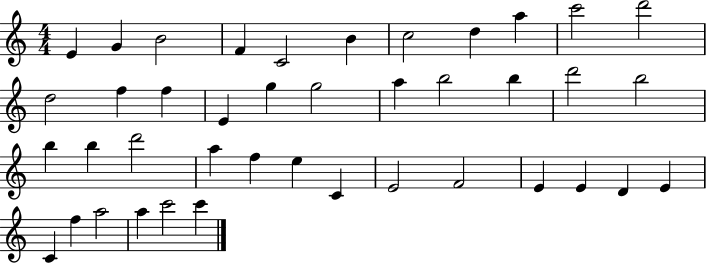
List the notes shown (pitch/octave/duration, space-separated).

E4/q G4/q B4/h F4/q C4/h B4/q C5/h D5/q A5/q C6/h D6/h D5/h F5/q F5/q E4/q G5/q G5/h A5/q B5/h B5/q D6/h B5/h B5/q B5/q D6/h A5/q F5/q E5/q C4/q E4/h F4/h E4/q E4/q D4/q E4/q C4/q F5/q A5/h A5/q C6/h C6/q